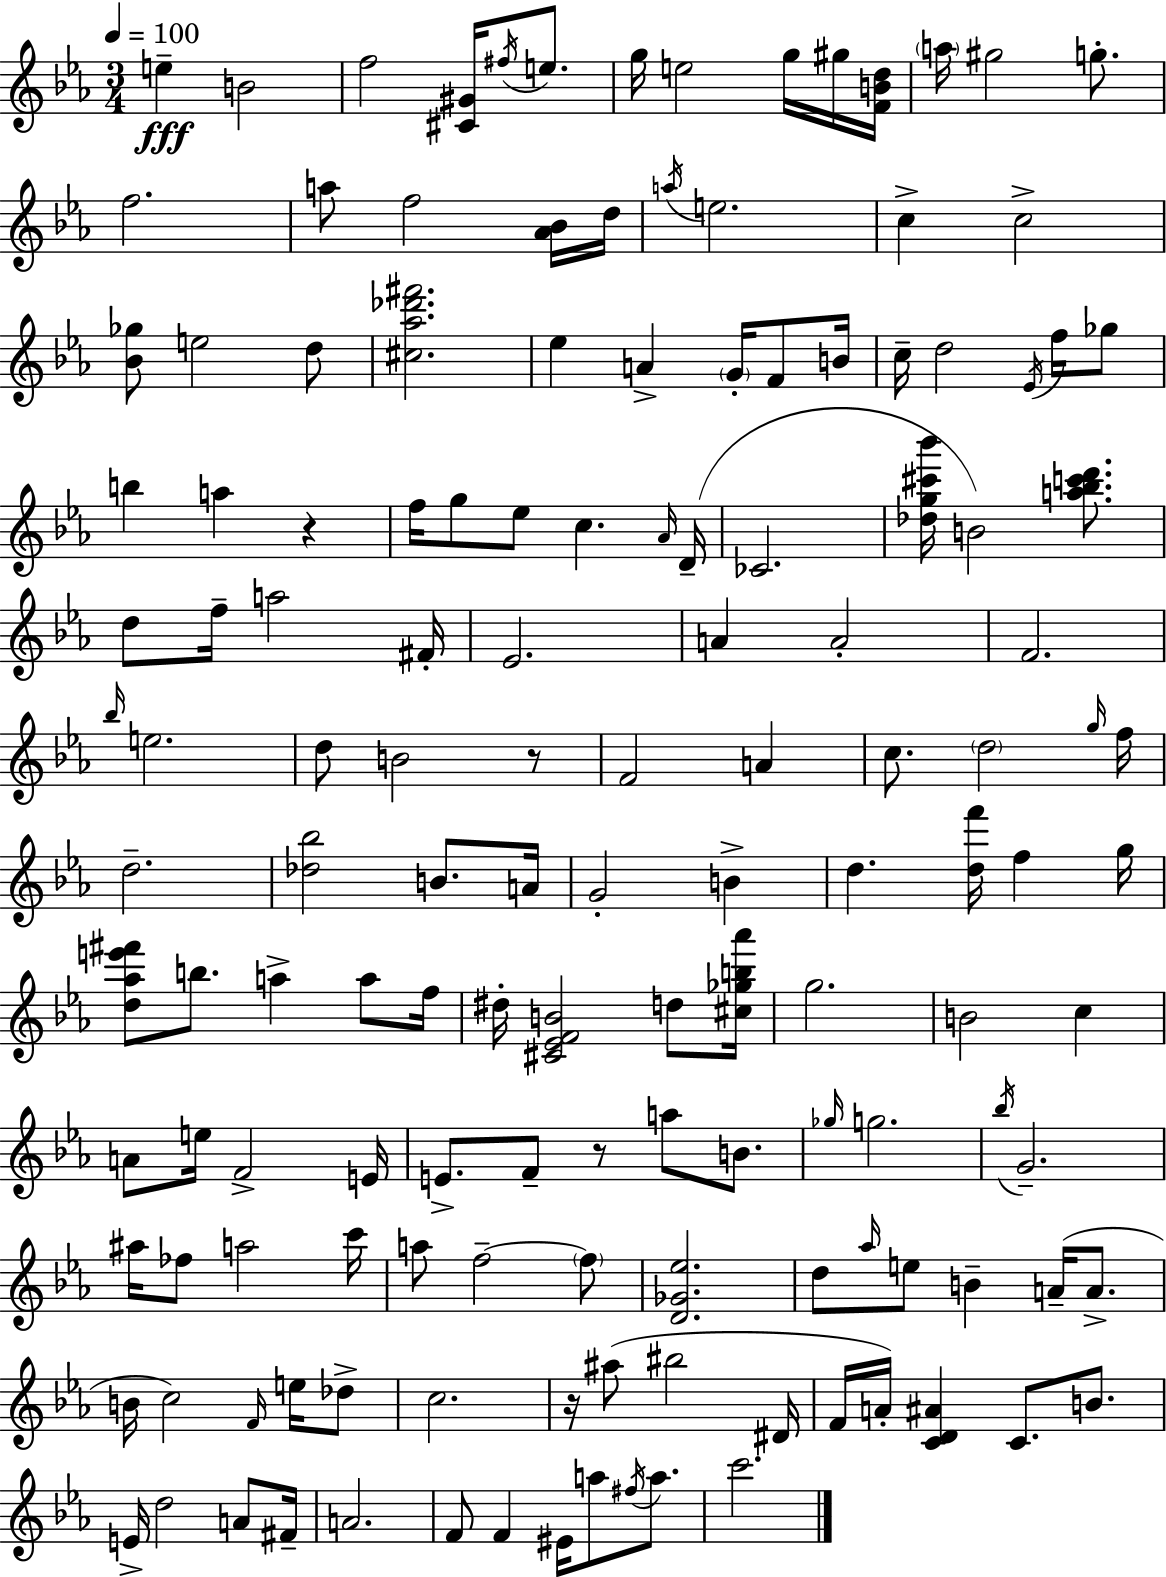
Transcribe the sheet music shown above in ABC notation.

X:1
T:
M:3/4
L:1/8
Q:1/4=100
K:Cm
!fff!!tenuto!=e2 =B4 | f4 [^C^G]/2 {/^f/2} =e3/2 | g/2 =e4 g/2 ^g/2 [F=Bd]/2 | =a/2 ^g4 .=g3/2 |
f6 | =a f4 [_AB]/2 d/2 | {/=a/2} =e6 | !accent!c2 !accent!c4 |
[B_g] =e4 d | [^ca_d'^f']6 | e2 !accent!=A2 .G/2 F =B/2 | !tenuto!c/2 d4 {/E/2} f/2 _g |
=b2 =a2 z2 | f/2 g e c3 {A/2} (!tenuto!D/2 | _C6 | [_dg^c'b']/2 =B4) [=a_b=c'=d']3/2 |
d !tenuto!f/2 =a4 .^F/2 | E6 | =A2 .=A4 | F6 |
{b/2} =e6 | d =B4 z | F4 =A2 | c3/2 d4 {g/2} f/2 |
!tenuto!d6 | [_db]4 =B3/2 =A/2 | .G4 !accent!=B2 | d3 [df']/2 f2 g/2 |
[da=e'^f'] =b3/2 !accent!=a2 =a =f/2 | .^d/2 [^CEF=B]4 =d [^c_g=ba']/2 | g6 | =B4 c2 |
=A =e/2 !accent!F4 =E/2 | !accent!=E3/2 !tenuto!F z =a =B3/2 | {_g/2} =g6 | {/b/2} !tenuto!G6 |
^a/2 _f =a4 c'/2 | =a !tenuto!f4- f | [D_Ge]6 | d {a/2} =e !tenuto!=B2 (!tenuto!=A/2 !accent!=A3/2 |
=B/2 c4) {F/2} =e/2 !accent!_d | c6 | z/2 (^a ^b4 ^D/2 | F/2 .=A/2) [CD^A]2 C3/2 =B3/2 |
!accent!=E/2 d4 =A !tenuto!^F/2 | =A6 | F F2 ^E/2 =a {/^f/2} =a3/2 | c'6 |]